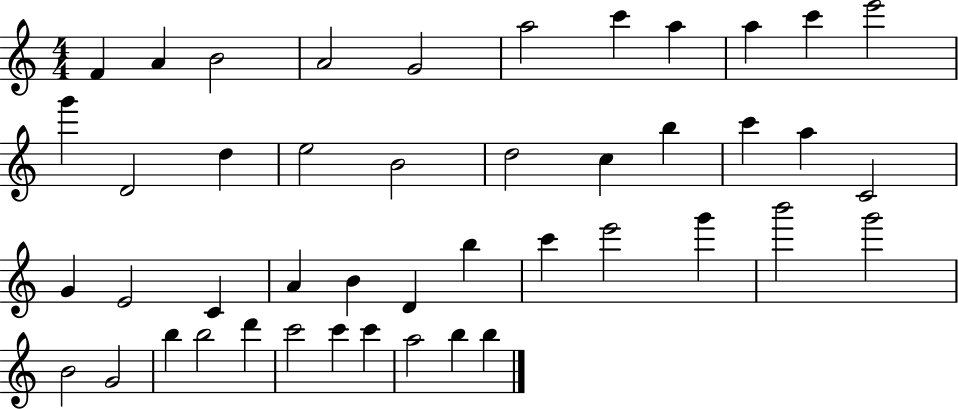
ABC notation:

X:1
T:
M:4/4
L:1/8
K:C
F2 A2 B4 | A4 G4 | a4 c'2 a2 | a2 c'2 e'4 |
g'2 D4 d2 | e4 B4 | d4 c2 b2 | c'2 a2 C4 |
G2 E4 C2 | A2 B2 D2 b2 | c'2 e'4 g'2 | b'4 g'4 |
B4 G4 | b2 b4 d'2 | c'4 c'2 c'2 | a4 b2 b2 |]